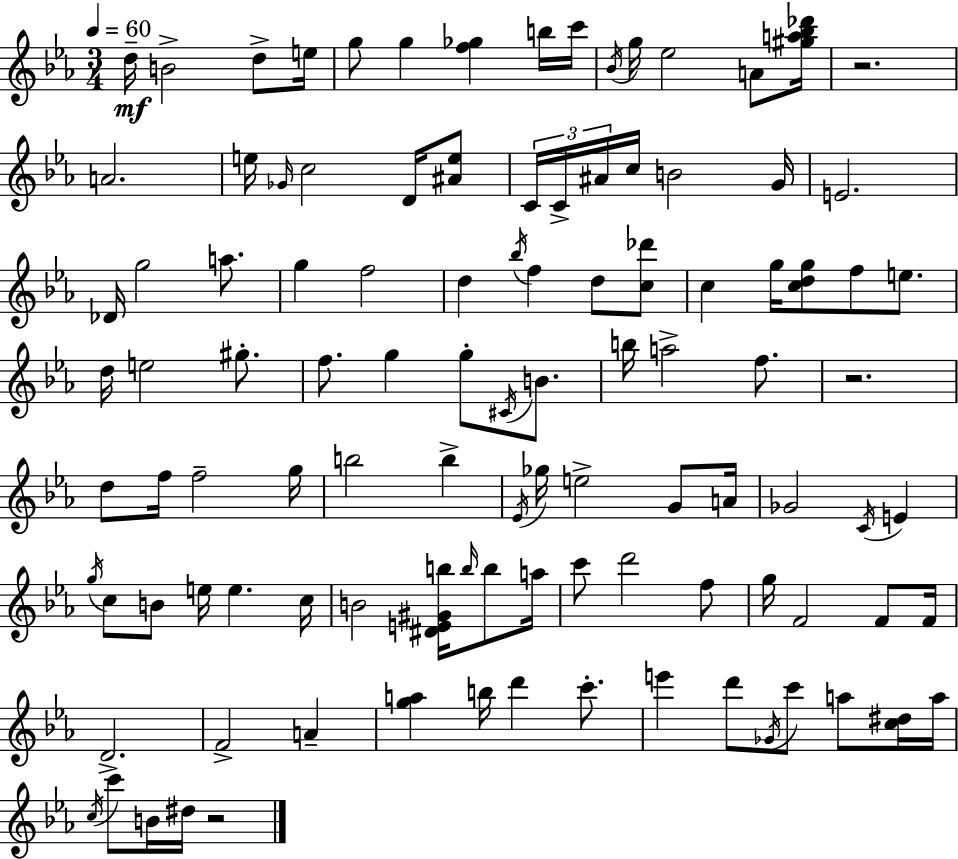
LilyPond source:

{
  \clef treble
  \numericTimeSignature
  \time 3/4
  \key ees \major
  \tempo 4 = 60
  d''16--\mf b'2-> d''8-> e''16 | g''8 g''4 <f'' ges''>4 b''16 c'''16 | \acciaccatura { bes'16 } g''16 ees''2 a'8 <gis'' a'' bes'' des'''>16 | r2. | \break a'2. | e''16 \grace { ges'16 } c''2 d'16 <ais' e''>8 | \tuplet 3/2 { c'16 c'16-> ais'16 } c''16 b'2 g'16 | e'2. | \break des'16 g''2 a''8. | g''4 f''2 | d''4 \acciaccatura { bes''16 } f''4 d''8 <c'' des'''>8 | c''4 g''16 <c'' d'' g''>8 f''8 e''8. | \break d''16 e''2 gis''8.-. | f''8. g''4 g''8-. \acciaccatura { cis'16 } b'8. | b''16 a''2-> f''8. | r2. | \break d''8 f''16 f''2-- g''16 | b''2 b''4-> | \acciaccatura { ees'16 } ges''16 e''2-> g'8 a'16 | ges'2 \acciaccatura { c'16 } e'4 | \break \acciaccatura { g''16 } c''8 b'8 e''16 e''4. c''16 | b'2 <dis' e' gis' b''>16 \grace { b''16 } b''8 a''16 | c'''8 d'''2 f''8 | g''16 f'2 f'8 f'16 | \break d'2.-> | f'2-> a'4-- | <g'' a''>4 b''16 d'''4 c'''8.-. | e'''4 d'''8 \acciaccatura { ges'16 } c'''8 a''8 <c'' dis''>16 a''16 | \break \acciaccatura { c''16 } c'''8 b'16 dis''16 r2 | \bar "|."
}